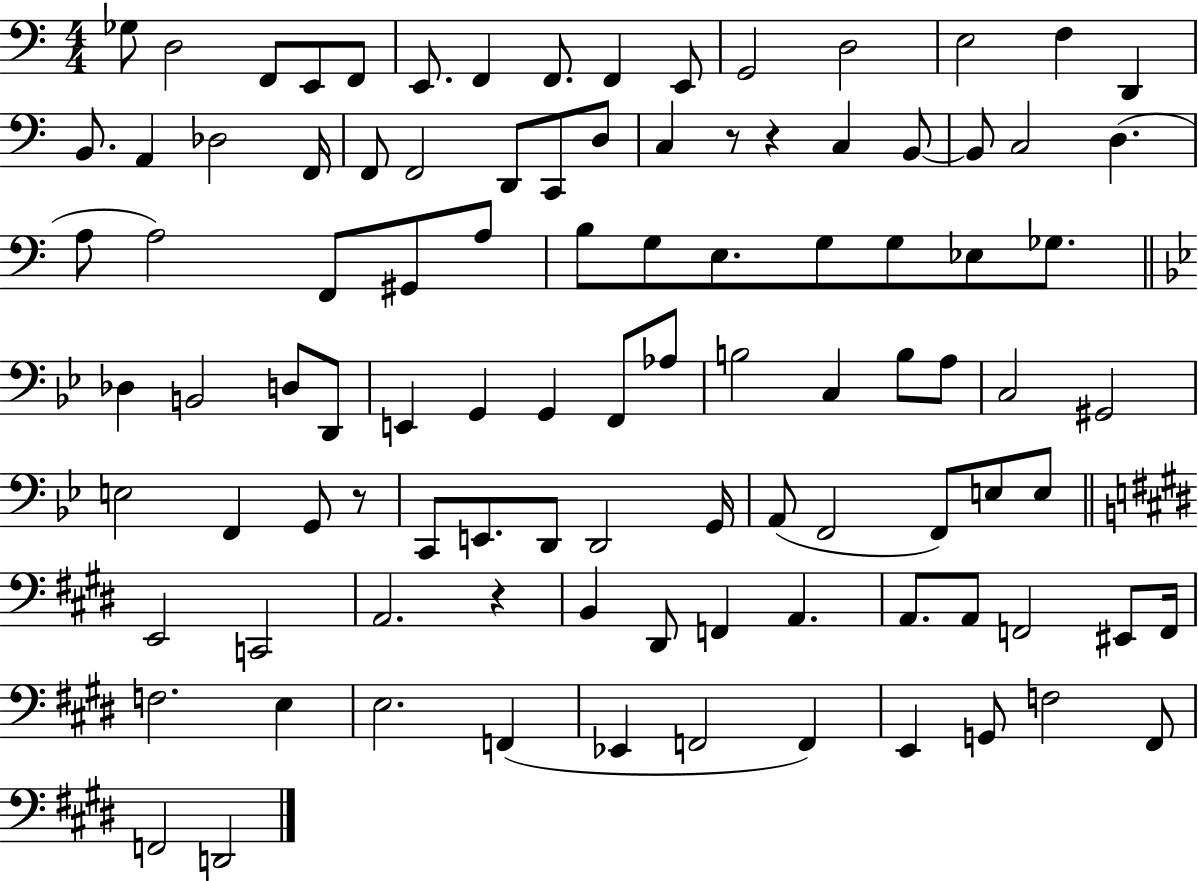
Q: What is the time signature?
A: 4/4